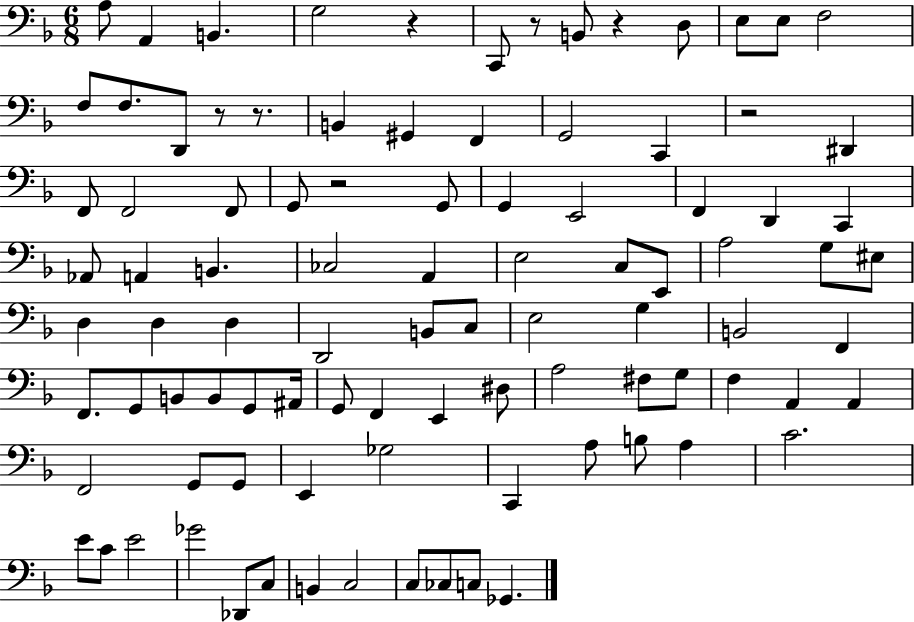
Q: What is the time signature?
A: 6/8